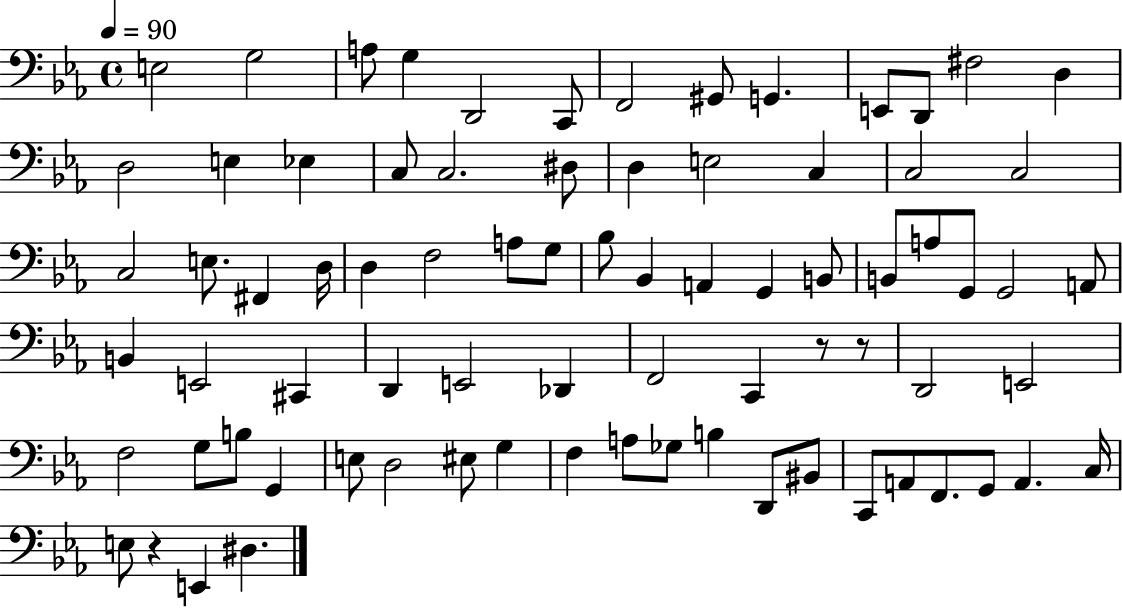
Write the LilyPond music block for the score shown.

{
  \clef bass
  \time 4/4
  \defaultTimeSignature
  \key ees \major
  \tempo 4 = 90
  e2 g2 | a8 g4 d,2 c,8 | f,2 gis,8 g,4. | e,8 d,8 fis2 d4 | \break d2 e4 ees4 | c8 c2. dis8 | d4 e2 c4 | c2 c2 | \break c2 e8. fis,4 d16 | d4 f2 a8 g8 | bes8 bes,4 a,4 g,4 b,8 | b,8 a8 g,8 g,2 a,8 | \break b,4 e,2 cis,4 | d,4 e,2 des,4 | f,2 c,4 r8 r8 | d,2 e,2 | \break f2 g8 b8 g,4 | e8 d2 eis8 g4 | f4 a8 ges8 b4 d,8 bis,8 | c,8 a,8 f,8. g,8 a,4. c16 | \break e8 r4 e,4 dis4. | \bar "|."
}